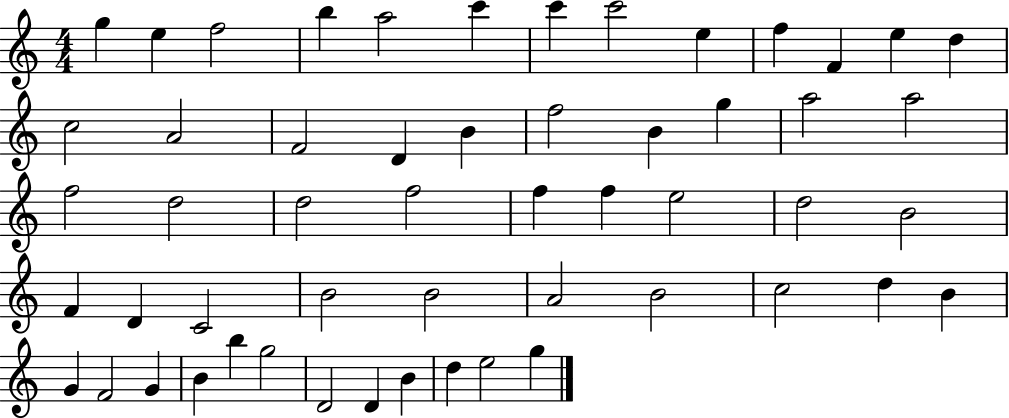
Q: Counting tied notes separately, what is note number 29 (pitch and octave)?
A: F5